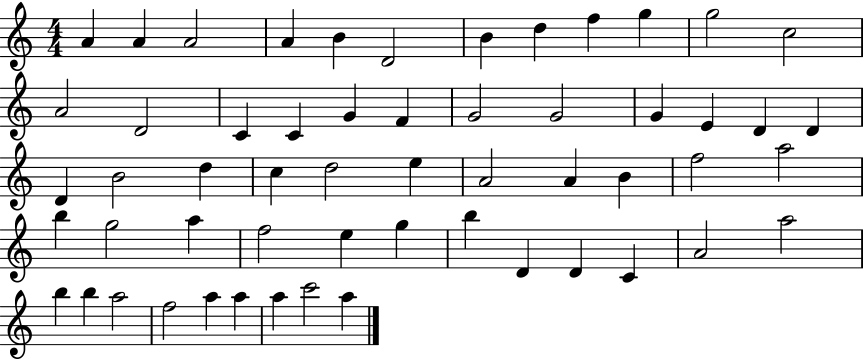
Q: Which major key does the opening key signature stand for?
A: C major